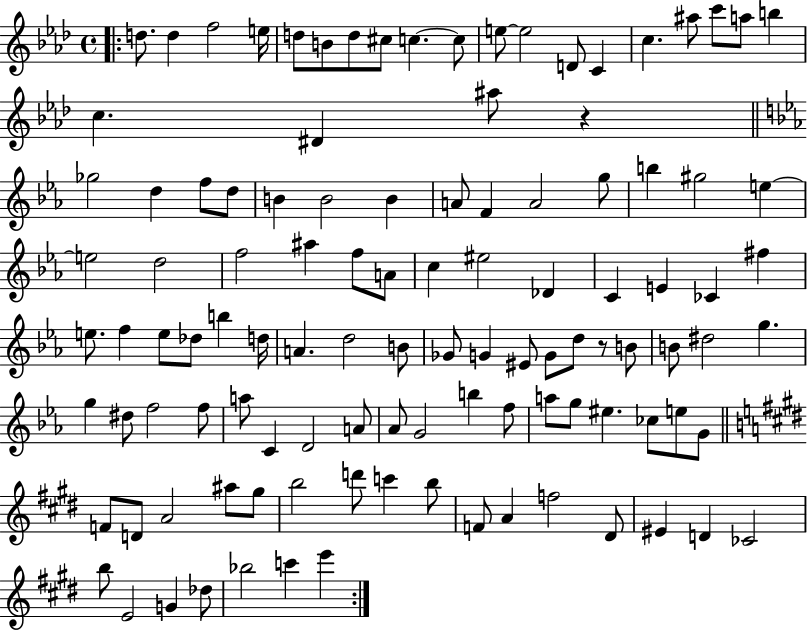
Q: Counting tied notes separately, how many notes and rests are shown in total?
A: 110